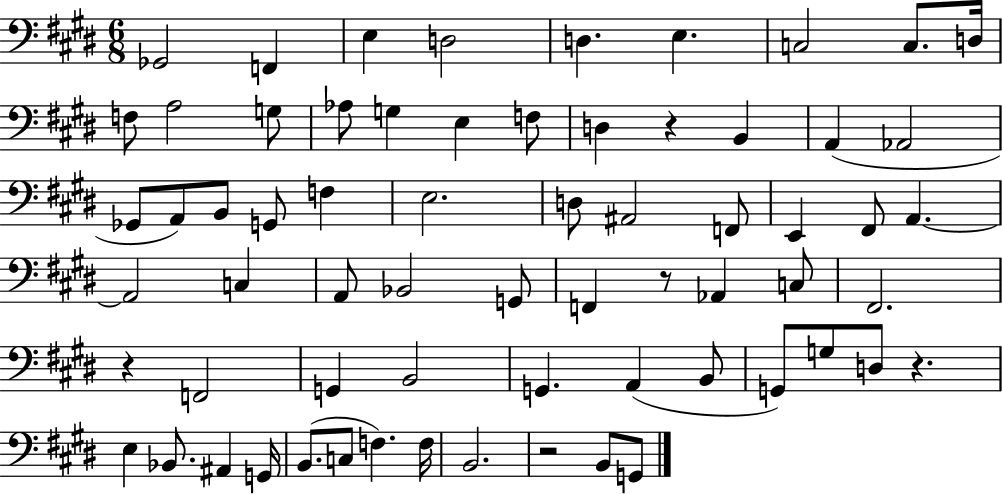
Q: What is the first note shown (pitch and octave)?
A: Gb2